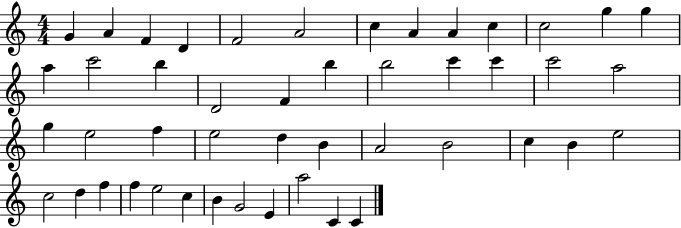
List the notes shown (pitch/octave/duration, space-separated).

G4/q A4/q F4/q D4/q F4/h A4/h C5/q A4/q A4/q C5/q C5/h G5/q G5/q A5/q C6/h B5/q D4/h F4/q B5/q B5/h C6/q C6/q C6/h A5/h G5/q E5/h F5/q E5/h D5/q B4/q A4/h B4/h C5/q B4/q E5/h C5/h D5/q F5/q F5/q E5/h C5/q B4/q G4/h E4/q A5/h C4/q C4/q